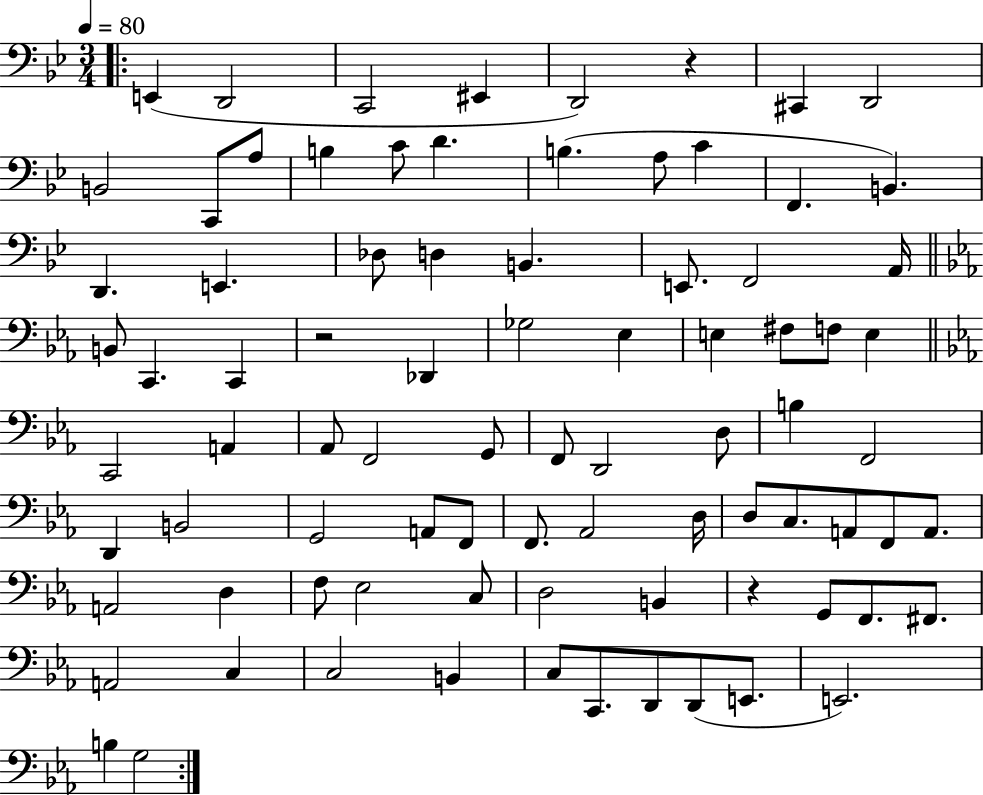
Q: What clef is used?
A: bass